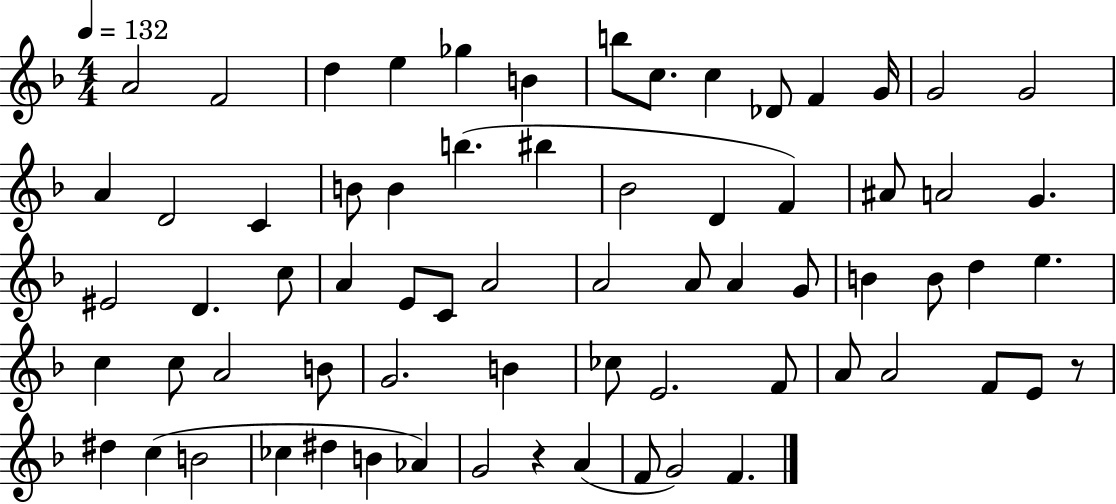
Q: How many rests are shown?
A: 2